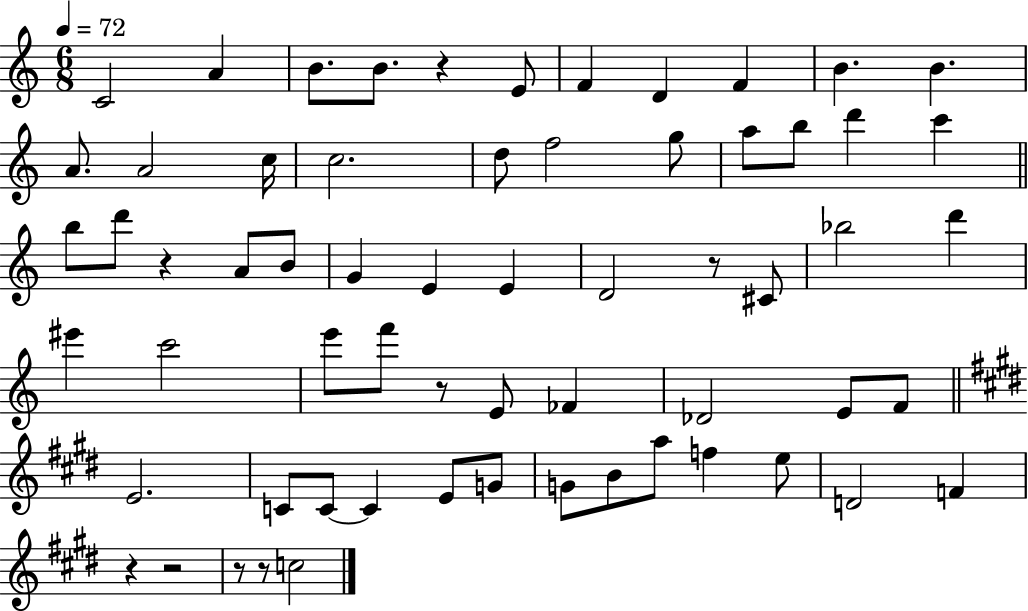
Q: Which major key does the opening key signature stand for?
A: C major